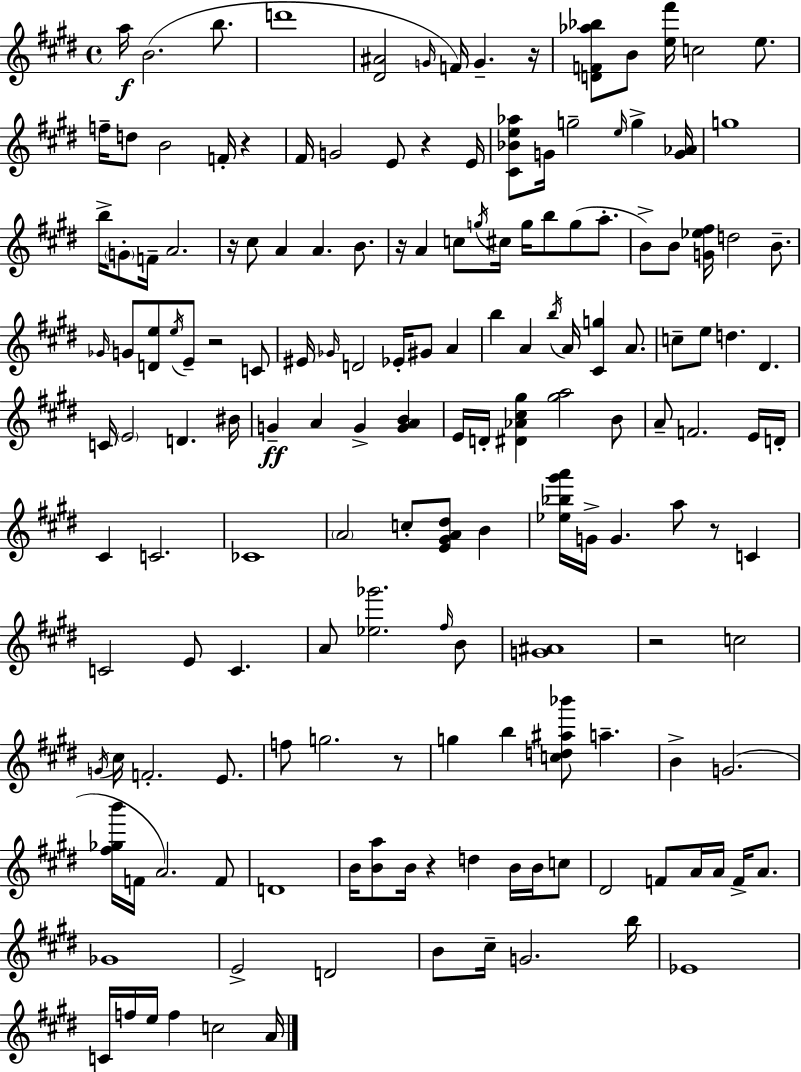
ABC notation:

X:1
T:
M:C
L:1/8
K:E
!f!a/2 (B6 b3/2 | =d'8 | [D^A]4 {=G/2} =F/2) !tenuto!=G3 z/2 | [=D=F_a_b] =B [e^f']/2 =c4 e3/2 |
!tenuto!=f/2 =d B4 .=F/2 z2 | F/2 =G4 E z2 E/2 | [C_Be_a] =G/2 !tenuto!=g4 {e/2} !accent!=g2 [=G_A]/2 | =g8 |
!accent!b/2 .=G !tenuto!=F/2 A6 | z/2 c A2 A3 B3/2 | z/2 A2 =c {/=g/2} ^c/2 =g/2 b (=g .a3/2 | !accent!B) B [=G_ef]/2 =d4 !tenuto!B3/2 |
{_G/2} =G [=De] {/e/2} !tenuto!E z4 =C | ^E/2 {_G/2} =D4 ._E/2 ^G A2 | b2 A2 {/b/2} A/2 [C=g]2 A3/2 | !tenuto!=c e =d3 ^D3 |
=C/2 E4 =D3 ^B/2 | !ff!!tenuto!=G2 A2 !accent!=G2 [=GAB]2 | E/2 .=D/2 [^D_Acg]2 [g=a]4 B | !tenuto!A =F6 E/2 .=D/2 |
C2 =C6 | _C8 | A4 .=c [EGAd] B2 | [_e_bg'a']/2 !accent!=G/2 =G3 a z =C2 |
=C4 E =C3 | A [_e_g']6 {f/2} B | [=G^A]8 | z4 =c4 |
{/=G/2} c/2 .=F6 E3/2 | =f =g6 z | =g2 b2 [=c=d^a_b'] !tenuto!=a3 | !accent!B2 (=G6 |
[f_gb']/2 =F/2 A6) =F | =D8 | B/2 [Ba] B/2 z2 =d2 B/2 B/2 =c | D4 =F A/2 A/2 !accent!=F/2 A3/2 |
_G8 | !accent!E4 =D4 | B !tenuto!c/2 =G6 b/2 | _E8 |
=C/2 =f/2 e/2 =f2 =c4 A/2 |]